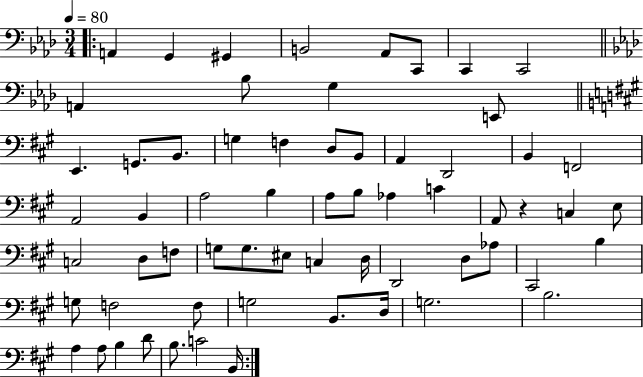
{
  \clef bass
  \numericTimeSignature
  \time 3/4
  \key aes \major
  \tempo 4 = 80
  \repeat volta 2 { \bar ".|:" a,4 g,4 gis,4 | b,2 aes,8 c,8 | c,4 c,2 | \bar "||" \break \key aes \major a,4 bes8 g4 e,8 | \bar "||" \break \key a \major e,4. g,8. b,8. | g4 f4 d8 b,8 | a,4 d,2 | b,4 f,2 | \break a,2 b,4 | a2 b4 | a8 b8 aes4 c'4 | a,8 r4 c4 e8 | \break c2 d8 f8 | g8 g8. eis8 c4 d16 | d,2 d8 aes8 | cis,2 b4 | \break g8 f2 f8 | g2 b,8. d16 | g2. | b2. | \break a4 a8 b4 d'8 | b8. c'2 b,16 | }
}